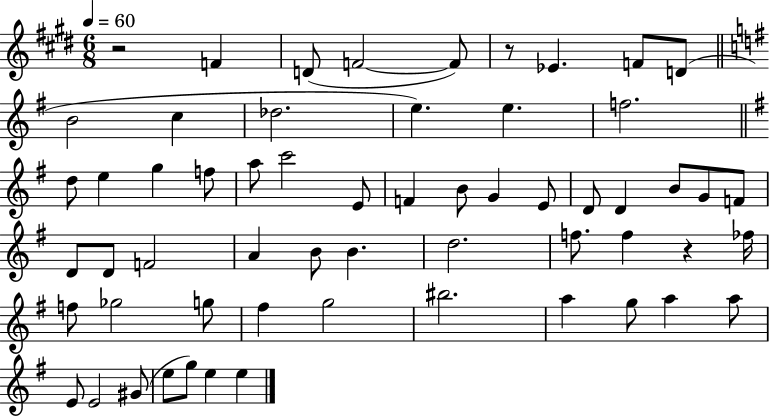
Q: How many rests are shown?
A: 3